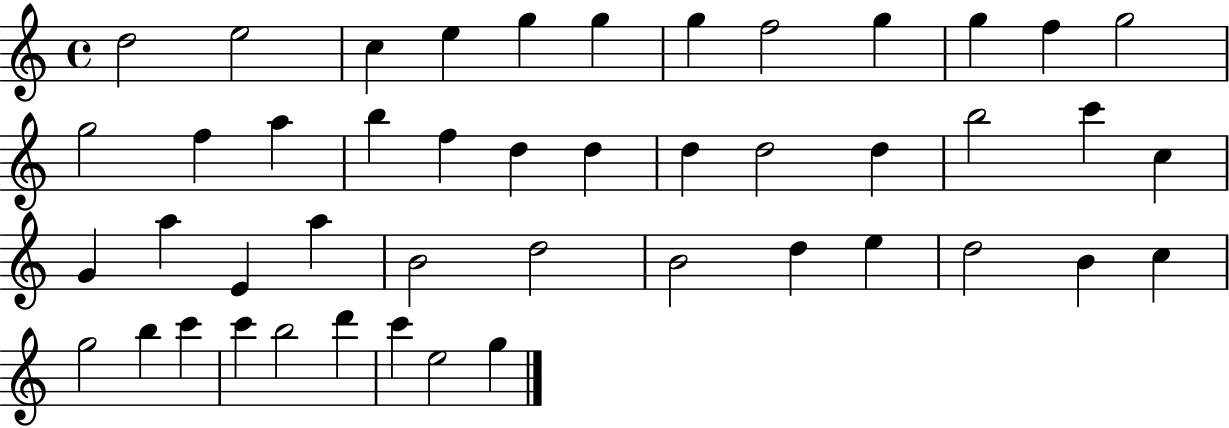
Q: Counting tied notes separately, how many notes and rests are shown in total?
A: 46